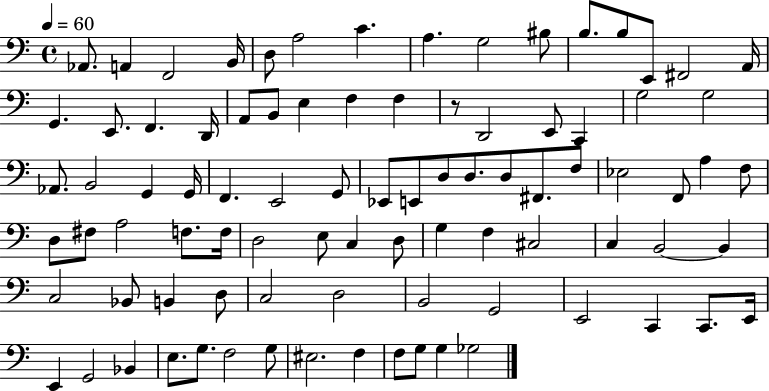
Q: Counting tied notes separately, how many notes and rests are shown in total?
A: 88